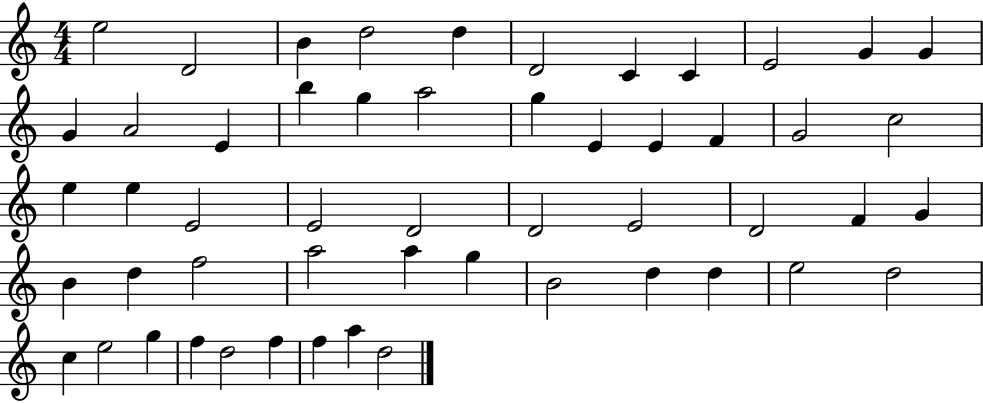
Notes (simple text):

E5/h D4/h B4/q D5/h D5/q D4/h C4/q C4/q E4/h G4/q G4/q G4/q A4/h E4/q B5/q G5/q A5/h G5/q E4/q E4/q F4/q G4/h C5/h E5/q E5/q E4/h E4/h D4/h D4/h E4/h D4/h F4/q G4/q B4/q D5/q F5/h A5/h A5/q G5/q B4/h D5/q D5/q E5/h D5/h C5/q E5/h G5/q F5/q D5/h F5/q F5/q A5/q D5/h